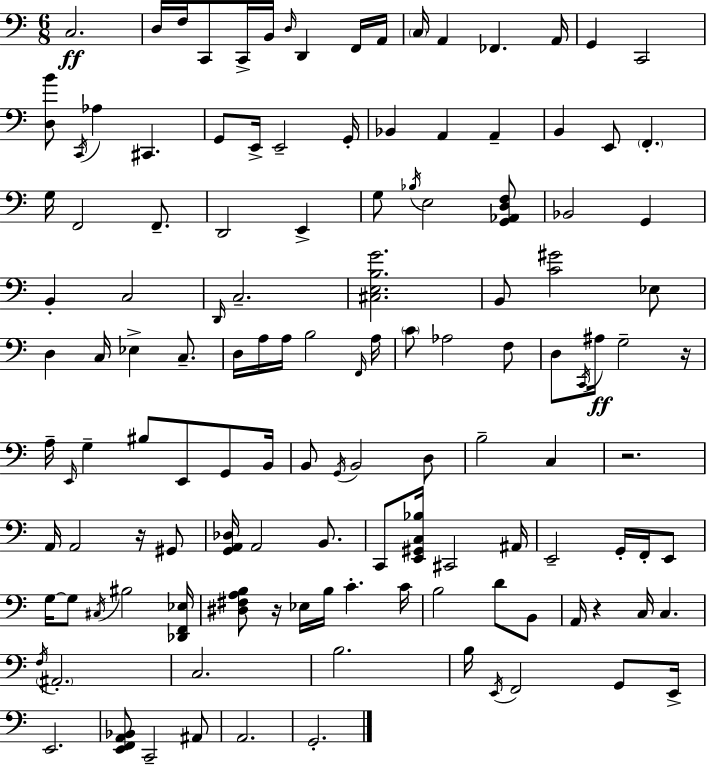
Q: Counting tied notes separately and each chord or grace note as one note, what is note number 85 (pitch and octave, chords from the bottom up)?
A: B2